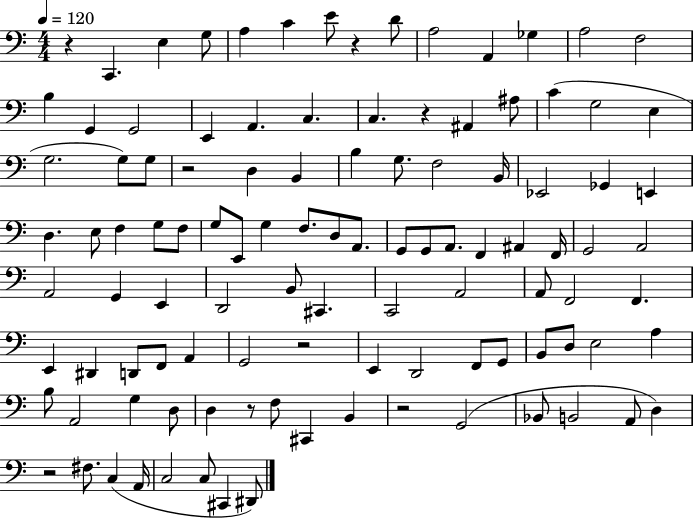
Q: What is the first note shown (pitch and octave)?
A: C2